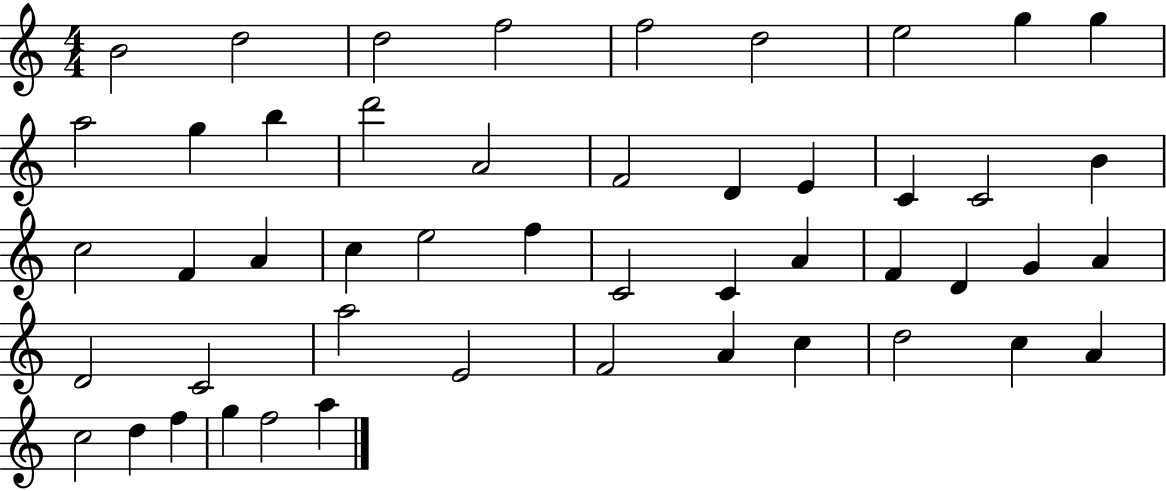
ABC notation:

X:1
T:
M:4/4
L:1/8
K:C
B4 d4 | d4 f4 | f4 d4 | e4 g2 g2 |
a4 g2 b2 | d'4 A4 | F4 D2 E2 | C2 C4 B2 |
c4 F2 A2 | c2 e4 f2 | C4 C2 A2 | F2 D2 G2 A2 |
D4 C4 | a4 E4 | F4 A2 c2 | d4 c2 A2 |
c4 d2 f2 | g2 f4 a2 |]